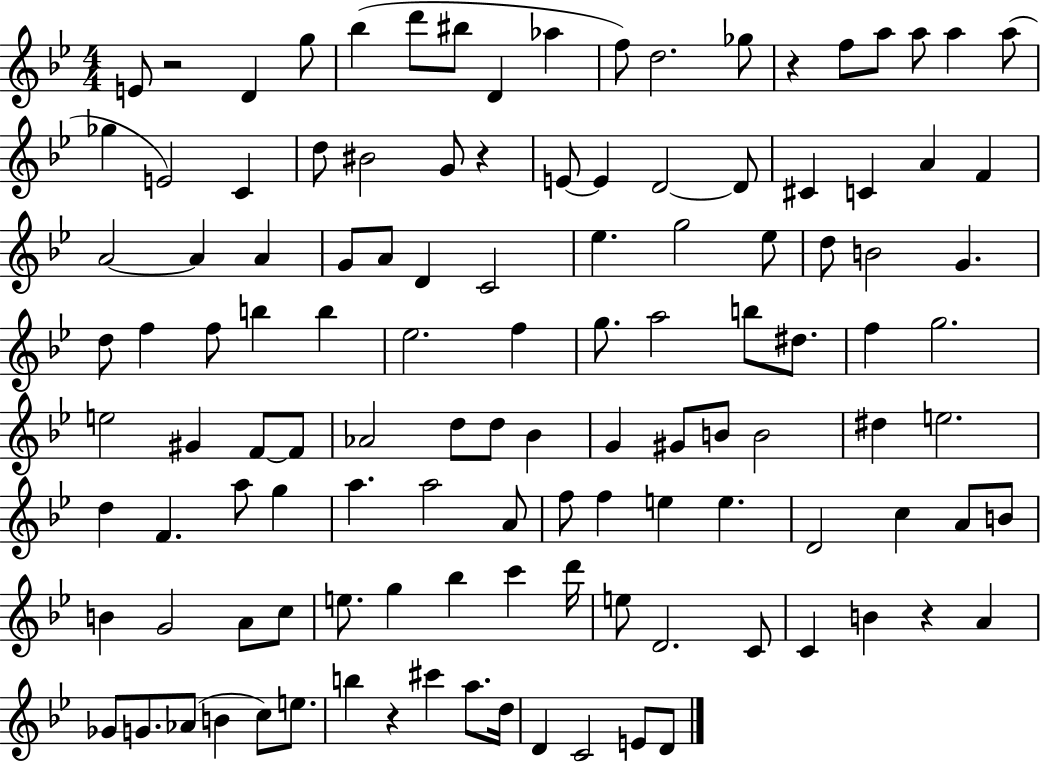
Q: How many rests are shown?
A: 5